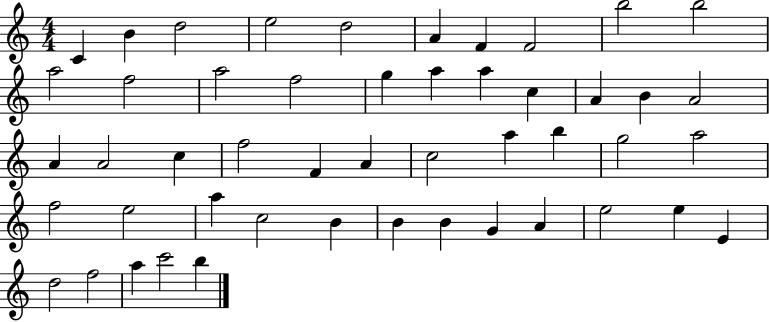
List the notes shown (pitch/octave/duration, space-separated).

C4/q B4/q D5/h E5/h D5/h A4/q F4/q F4/h B5/h B5/h A5/h F5/h A5/h F5/h G5/q A5/q A5/q C5/q A4/q B4/q A4/h A4/q A4/h C5/q F5/h F4/q A4/q C5/h A5/q B5/q G5/h A5/h F5/h E5/h A5/q C5/h B4/q B4/q B4/q G4/q A4/q E5/h E5/q E4/q D5/h F5/h A5/q C6/h B5/q